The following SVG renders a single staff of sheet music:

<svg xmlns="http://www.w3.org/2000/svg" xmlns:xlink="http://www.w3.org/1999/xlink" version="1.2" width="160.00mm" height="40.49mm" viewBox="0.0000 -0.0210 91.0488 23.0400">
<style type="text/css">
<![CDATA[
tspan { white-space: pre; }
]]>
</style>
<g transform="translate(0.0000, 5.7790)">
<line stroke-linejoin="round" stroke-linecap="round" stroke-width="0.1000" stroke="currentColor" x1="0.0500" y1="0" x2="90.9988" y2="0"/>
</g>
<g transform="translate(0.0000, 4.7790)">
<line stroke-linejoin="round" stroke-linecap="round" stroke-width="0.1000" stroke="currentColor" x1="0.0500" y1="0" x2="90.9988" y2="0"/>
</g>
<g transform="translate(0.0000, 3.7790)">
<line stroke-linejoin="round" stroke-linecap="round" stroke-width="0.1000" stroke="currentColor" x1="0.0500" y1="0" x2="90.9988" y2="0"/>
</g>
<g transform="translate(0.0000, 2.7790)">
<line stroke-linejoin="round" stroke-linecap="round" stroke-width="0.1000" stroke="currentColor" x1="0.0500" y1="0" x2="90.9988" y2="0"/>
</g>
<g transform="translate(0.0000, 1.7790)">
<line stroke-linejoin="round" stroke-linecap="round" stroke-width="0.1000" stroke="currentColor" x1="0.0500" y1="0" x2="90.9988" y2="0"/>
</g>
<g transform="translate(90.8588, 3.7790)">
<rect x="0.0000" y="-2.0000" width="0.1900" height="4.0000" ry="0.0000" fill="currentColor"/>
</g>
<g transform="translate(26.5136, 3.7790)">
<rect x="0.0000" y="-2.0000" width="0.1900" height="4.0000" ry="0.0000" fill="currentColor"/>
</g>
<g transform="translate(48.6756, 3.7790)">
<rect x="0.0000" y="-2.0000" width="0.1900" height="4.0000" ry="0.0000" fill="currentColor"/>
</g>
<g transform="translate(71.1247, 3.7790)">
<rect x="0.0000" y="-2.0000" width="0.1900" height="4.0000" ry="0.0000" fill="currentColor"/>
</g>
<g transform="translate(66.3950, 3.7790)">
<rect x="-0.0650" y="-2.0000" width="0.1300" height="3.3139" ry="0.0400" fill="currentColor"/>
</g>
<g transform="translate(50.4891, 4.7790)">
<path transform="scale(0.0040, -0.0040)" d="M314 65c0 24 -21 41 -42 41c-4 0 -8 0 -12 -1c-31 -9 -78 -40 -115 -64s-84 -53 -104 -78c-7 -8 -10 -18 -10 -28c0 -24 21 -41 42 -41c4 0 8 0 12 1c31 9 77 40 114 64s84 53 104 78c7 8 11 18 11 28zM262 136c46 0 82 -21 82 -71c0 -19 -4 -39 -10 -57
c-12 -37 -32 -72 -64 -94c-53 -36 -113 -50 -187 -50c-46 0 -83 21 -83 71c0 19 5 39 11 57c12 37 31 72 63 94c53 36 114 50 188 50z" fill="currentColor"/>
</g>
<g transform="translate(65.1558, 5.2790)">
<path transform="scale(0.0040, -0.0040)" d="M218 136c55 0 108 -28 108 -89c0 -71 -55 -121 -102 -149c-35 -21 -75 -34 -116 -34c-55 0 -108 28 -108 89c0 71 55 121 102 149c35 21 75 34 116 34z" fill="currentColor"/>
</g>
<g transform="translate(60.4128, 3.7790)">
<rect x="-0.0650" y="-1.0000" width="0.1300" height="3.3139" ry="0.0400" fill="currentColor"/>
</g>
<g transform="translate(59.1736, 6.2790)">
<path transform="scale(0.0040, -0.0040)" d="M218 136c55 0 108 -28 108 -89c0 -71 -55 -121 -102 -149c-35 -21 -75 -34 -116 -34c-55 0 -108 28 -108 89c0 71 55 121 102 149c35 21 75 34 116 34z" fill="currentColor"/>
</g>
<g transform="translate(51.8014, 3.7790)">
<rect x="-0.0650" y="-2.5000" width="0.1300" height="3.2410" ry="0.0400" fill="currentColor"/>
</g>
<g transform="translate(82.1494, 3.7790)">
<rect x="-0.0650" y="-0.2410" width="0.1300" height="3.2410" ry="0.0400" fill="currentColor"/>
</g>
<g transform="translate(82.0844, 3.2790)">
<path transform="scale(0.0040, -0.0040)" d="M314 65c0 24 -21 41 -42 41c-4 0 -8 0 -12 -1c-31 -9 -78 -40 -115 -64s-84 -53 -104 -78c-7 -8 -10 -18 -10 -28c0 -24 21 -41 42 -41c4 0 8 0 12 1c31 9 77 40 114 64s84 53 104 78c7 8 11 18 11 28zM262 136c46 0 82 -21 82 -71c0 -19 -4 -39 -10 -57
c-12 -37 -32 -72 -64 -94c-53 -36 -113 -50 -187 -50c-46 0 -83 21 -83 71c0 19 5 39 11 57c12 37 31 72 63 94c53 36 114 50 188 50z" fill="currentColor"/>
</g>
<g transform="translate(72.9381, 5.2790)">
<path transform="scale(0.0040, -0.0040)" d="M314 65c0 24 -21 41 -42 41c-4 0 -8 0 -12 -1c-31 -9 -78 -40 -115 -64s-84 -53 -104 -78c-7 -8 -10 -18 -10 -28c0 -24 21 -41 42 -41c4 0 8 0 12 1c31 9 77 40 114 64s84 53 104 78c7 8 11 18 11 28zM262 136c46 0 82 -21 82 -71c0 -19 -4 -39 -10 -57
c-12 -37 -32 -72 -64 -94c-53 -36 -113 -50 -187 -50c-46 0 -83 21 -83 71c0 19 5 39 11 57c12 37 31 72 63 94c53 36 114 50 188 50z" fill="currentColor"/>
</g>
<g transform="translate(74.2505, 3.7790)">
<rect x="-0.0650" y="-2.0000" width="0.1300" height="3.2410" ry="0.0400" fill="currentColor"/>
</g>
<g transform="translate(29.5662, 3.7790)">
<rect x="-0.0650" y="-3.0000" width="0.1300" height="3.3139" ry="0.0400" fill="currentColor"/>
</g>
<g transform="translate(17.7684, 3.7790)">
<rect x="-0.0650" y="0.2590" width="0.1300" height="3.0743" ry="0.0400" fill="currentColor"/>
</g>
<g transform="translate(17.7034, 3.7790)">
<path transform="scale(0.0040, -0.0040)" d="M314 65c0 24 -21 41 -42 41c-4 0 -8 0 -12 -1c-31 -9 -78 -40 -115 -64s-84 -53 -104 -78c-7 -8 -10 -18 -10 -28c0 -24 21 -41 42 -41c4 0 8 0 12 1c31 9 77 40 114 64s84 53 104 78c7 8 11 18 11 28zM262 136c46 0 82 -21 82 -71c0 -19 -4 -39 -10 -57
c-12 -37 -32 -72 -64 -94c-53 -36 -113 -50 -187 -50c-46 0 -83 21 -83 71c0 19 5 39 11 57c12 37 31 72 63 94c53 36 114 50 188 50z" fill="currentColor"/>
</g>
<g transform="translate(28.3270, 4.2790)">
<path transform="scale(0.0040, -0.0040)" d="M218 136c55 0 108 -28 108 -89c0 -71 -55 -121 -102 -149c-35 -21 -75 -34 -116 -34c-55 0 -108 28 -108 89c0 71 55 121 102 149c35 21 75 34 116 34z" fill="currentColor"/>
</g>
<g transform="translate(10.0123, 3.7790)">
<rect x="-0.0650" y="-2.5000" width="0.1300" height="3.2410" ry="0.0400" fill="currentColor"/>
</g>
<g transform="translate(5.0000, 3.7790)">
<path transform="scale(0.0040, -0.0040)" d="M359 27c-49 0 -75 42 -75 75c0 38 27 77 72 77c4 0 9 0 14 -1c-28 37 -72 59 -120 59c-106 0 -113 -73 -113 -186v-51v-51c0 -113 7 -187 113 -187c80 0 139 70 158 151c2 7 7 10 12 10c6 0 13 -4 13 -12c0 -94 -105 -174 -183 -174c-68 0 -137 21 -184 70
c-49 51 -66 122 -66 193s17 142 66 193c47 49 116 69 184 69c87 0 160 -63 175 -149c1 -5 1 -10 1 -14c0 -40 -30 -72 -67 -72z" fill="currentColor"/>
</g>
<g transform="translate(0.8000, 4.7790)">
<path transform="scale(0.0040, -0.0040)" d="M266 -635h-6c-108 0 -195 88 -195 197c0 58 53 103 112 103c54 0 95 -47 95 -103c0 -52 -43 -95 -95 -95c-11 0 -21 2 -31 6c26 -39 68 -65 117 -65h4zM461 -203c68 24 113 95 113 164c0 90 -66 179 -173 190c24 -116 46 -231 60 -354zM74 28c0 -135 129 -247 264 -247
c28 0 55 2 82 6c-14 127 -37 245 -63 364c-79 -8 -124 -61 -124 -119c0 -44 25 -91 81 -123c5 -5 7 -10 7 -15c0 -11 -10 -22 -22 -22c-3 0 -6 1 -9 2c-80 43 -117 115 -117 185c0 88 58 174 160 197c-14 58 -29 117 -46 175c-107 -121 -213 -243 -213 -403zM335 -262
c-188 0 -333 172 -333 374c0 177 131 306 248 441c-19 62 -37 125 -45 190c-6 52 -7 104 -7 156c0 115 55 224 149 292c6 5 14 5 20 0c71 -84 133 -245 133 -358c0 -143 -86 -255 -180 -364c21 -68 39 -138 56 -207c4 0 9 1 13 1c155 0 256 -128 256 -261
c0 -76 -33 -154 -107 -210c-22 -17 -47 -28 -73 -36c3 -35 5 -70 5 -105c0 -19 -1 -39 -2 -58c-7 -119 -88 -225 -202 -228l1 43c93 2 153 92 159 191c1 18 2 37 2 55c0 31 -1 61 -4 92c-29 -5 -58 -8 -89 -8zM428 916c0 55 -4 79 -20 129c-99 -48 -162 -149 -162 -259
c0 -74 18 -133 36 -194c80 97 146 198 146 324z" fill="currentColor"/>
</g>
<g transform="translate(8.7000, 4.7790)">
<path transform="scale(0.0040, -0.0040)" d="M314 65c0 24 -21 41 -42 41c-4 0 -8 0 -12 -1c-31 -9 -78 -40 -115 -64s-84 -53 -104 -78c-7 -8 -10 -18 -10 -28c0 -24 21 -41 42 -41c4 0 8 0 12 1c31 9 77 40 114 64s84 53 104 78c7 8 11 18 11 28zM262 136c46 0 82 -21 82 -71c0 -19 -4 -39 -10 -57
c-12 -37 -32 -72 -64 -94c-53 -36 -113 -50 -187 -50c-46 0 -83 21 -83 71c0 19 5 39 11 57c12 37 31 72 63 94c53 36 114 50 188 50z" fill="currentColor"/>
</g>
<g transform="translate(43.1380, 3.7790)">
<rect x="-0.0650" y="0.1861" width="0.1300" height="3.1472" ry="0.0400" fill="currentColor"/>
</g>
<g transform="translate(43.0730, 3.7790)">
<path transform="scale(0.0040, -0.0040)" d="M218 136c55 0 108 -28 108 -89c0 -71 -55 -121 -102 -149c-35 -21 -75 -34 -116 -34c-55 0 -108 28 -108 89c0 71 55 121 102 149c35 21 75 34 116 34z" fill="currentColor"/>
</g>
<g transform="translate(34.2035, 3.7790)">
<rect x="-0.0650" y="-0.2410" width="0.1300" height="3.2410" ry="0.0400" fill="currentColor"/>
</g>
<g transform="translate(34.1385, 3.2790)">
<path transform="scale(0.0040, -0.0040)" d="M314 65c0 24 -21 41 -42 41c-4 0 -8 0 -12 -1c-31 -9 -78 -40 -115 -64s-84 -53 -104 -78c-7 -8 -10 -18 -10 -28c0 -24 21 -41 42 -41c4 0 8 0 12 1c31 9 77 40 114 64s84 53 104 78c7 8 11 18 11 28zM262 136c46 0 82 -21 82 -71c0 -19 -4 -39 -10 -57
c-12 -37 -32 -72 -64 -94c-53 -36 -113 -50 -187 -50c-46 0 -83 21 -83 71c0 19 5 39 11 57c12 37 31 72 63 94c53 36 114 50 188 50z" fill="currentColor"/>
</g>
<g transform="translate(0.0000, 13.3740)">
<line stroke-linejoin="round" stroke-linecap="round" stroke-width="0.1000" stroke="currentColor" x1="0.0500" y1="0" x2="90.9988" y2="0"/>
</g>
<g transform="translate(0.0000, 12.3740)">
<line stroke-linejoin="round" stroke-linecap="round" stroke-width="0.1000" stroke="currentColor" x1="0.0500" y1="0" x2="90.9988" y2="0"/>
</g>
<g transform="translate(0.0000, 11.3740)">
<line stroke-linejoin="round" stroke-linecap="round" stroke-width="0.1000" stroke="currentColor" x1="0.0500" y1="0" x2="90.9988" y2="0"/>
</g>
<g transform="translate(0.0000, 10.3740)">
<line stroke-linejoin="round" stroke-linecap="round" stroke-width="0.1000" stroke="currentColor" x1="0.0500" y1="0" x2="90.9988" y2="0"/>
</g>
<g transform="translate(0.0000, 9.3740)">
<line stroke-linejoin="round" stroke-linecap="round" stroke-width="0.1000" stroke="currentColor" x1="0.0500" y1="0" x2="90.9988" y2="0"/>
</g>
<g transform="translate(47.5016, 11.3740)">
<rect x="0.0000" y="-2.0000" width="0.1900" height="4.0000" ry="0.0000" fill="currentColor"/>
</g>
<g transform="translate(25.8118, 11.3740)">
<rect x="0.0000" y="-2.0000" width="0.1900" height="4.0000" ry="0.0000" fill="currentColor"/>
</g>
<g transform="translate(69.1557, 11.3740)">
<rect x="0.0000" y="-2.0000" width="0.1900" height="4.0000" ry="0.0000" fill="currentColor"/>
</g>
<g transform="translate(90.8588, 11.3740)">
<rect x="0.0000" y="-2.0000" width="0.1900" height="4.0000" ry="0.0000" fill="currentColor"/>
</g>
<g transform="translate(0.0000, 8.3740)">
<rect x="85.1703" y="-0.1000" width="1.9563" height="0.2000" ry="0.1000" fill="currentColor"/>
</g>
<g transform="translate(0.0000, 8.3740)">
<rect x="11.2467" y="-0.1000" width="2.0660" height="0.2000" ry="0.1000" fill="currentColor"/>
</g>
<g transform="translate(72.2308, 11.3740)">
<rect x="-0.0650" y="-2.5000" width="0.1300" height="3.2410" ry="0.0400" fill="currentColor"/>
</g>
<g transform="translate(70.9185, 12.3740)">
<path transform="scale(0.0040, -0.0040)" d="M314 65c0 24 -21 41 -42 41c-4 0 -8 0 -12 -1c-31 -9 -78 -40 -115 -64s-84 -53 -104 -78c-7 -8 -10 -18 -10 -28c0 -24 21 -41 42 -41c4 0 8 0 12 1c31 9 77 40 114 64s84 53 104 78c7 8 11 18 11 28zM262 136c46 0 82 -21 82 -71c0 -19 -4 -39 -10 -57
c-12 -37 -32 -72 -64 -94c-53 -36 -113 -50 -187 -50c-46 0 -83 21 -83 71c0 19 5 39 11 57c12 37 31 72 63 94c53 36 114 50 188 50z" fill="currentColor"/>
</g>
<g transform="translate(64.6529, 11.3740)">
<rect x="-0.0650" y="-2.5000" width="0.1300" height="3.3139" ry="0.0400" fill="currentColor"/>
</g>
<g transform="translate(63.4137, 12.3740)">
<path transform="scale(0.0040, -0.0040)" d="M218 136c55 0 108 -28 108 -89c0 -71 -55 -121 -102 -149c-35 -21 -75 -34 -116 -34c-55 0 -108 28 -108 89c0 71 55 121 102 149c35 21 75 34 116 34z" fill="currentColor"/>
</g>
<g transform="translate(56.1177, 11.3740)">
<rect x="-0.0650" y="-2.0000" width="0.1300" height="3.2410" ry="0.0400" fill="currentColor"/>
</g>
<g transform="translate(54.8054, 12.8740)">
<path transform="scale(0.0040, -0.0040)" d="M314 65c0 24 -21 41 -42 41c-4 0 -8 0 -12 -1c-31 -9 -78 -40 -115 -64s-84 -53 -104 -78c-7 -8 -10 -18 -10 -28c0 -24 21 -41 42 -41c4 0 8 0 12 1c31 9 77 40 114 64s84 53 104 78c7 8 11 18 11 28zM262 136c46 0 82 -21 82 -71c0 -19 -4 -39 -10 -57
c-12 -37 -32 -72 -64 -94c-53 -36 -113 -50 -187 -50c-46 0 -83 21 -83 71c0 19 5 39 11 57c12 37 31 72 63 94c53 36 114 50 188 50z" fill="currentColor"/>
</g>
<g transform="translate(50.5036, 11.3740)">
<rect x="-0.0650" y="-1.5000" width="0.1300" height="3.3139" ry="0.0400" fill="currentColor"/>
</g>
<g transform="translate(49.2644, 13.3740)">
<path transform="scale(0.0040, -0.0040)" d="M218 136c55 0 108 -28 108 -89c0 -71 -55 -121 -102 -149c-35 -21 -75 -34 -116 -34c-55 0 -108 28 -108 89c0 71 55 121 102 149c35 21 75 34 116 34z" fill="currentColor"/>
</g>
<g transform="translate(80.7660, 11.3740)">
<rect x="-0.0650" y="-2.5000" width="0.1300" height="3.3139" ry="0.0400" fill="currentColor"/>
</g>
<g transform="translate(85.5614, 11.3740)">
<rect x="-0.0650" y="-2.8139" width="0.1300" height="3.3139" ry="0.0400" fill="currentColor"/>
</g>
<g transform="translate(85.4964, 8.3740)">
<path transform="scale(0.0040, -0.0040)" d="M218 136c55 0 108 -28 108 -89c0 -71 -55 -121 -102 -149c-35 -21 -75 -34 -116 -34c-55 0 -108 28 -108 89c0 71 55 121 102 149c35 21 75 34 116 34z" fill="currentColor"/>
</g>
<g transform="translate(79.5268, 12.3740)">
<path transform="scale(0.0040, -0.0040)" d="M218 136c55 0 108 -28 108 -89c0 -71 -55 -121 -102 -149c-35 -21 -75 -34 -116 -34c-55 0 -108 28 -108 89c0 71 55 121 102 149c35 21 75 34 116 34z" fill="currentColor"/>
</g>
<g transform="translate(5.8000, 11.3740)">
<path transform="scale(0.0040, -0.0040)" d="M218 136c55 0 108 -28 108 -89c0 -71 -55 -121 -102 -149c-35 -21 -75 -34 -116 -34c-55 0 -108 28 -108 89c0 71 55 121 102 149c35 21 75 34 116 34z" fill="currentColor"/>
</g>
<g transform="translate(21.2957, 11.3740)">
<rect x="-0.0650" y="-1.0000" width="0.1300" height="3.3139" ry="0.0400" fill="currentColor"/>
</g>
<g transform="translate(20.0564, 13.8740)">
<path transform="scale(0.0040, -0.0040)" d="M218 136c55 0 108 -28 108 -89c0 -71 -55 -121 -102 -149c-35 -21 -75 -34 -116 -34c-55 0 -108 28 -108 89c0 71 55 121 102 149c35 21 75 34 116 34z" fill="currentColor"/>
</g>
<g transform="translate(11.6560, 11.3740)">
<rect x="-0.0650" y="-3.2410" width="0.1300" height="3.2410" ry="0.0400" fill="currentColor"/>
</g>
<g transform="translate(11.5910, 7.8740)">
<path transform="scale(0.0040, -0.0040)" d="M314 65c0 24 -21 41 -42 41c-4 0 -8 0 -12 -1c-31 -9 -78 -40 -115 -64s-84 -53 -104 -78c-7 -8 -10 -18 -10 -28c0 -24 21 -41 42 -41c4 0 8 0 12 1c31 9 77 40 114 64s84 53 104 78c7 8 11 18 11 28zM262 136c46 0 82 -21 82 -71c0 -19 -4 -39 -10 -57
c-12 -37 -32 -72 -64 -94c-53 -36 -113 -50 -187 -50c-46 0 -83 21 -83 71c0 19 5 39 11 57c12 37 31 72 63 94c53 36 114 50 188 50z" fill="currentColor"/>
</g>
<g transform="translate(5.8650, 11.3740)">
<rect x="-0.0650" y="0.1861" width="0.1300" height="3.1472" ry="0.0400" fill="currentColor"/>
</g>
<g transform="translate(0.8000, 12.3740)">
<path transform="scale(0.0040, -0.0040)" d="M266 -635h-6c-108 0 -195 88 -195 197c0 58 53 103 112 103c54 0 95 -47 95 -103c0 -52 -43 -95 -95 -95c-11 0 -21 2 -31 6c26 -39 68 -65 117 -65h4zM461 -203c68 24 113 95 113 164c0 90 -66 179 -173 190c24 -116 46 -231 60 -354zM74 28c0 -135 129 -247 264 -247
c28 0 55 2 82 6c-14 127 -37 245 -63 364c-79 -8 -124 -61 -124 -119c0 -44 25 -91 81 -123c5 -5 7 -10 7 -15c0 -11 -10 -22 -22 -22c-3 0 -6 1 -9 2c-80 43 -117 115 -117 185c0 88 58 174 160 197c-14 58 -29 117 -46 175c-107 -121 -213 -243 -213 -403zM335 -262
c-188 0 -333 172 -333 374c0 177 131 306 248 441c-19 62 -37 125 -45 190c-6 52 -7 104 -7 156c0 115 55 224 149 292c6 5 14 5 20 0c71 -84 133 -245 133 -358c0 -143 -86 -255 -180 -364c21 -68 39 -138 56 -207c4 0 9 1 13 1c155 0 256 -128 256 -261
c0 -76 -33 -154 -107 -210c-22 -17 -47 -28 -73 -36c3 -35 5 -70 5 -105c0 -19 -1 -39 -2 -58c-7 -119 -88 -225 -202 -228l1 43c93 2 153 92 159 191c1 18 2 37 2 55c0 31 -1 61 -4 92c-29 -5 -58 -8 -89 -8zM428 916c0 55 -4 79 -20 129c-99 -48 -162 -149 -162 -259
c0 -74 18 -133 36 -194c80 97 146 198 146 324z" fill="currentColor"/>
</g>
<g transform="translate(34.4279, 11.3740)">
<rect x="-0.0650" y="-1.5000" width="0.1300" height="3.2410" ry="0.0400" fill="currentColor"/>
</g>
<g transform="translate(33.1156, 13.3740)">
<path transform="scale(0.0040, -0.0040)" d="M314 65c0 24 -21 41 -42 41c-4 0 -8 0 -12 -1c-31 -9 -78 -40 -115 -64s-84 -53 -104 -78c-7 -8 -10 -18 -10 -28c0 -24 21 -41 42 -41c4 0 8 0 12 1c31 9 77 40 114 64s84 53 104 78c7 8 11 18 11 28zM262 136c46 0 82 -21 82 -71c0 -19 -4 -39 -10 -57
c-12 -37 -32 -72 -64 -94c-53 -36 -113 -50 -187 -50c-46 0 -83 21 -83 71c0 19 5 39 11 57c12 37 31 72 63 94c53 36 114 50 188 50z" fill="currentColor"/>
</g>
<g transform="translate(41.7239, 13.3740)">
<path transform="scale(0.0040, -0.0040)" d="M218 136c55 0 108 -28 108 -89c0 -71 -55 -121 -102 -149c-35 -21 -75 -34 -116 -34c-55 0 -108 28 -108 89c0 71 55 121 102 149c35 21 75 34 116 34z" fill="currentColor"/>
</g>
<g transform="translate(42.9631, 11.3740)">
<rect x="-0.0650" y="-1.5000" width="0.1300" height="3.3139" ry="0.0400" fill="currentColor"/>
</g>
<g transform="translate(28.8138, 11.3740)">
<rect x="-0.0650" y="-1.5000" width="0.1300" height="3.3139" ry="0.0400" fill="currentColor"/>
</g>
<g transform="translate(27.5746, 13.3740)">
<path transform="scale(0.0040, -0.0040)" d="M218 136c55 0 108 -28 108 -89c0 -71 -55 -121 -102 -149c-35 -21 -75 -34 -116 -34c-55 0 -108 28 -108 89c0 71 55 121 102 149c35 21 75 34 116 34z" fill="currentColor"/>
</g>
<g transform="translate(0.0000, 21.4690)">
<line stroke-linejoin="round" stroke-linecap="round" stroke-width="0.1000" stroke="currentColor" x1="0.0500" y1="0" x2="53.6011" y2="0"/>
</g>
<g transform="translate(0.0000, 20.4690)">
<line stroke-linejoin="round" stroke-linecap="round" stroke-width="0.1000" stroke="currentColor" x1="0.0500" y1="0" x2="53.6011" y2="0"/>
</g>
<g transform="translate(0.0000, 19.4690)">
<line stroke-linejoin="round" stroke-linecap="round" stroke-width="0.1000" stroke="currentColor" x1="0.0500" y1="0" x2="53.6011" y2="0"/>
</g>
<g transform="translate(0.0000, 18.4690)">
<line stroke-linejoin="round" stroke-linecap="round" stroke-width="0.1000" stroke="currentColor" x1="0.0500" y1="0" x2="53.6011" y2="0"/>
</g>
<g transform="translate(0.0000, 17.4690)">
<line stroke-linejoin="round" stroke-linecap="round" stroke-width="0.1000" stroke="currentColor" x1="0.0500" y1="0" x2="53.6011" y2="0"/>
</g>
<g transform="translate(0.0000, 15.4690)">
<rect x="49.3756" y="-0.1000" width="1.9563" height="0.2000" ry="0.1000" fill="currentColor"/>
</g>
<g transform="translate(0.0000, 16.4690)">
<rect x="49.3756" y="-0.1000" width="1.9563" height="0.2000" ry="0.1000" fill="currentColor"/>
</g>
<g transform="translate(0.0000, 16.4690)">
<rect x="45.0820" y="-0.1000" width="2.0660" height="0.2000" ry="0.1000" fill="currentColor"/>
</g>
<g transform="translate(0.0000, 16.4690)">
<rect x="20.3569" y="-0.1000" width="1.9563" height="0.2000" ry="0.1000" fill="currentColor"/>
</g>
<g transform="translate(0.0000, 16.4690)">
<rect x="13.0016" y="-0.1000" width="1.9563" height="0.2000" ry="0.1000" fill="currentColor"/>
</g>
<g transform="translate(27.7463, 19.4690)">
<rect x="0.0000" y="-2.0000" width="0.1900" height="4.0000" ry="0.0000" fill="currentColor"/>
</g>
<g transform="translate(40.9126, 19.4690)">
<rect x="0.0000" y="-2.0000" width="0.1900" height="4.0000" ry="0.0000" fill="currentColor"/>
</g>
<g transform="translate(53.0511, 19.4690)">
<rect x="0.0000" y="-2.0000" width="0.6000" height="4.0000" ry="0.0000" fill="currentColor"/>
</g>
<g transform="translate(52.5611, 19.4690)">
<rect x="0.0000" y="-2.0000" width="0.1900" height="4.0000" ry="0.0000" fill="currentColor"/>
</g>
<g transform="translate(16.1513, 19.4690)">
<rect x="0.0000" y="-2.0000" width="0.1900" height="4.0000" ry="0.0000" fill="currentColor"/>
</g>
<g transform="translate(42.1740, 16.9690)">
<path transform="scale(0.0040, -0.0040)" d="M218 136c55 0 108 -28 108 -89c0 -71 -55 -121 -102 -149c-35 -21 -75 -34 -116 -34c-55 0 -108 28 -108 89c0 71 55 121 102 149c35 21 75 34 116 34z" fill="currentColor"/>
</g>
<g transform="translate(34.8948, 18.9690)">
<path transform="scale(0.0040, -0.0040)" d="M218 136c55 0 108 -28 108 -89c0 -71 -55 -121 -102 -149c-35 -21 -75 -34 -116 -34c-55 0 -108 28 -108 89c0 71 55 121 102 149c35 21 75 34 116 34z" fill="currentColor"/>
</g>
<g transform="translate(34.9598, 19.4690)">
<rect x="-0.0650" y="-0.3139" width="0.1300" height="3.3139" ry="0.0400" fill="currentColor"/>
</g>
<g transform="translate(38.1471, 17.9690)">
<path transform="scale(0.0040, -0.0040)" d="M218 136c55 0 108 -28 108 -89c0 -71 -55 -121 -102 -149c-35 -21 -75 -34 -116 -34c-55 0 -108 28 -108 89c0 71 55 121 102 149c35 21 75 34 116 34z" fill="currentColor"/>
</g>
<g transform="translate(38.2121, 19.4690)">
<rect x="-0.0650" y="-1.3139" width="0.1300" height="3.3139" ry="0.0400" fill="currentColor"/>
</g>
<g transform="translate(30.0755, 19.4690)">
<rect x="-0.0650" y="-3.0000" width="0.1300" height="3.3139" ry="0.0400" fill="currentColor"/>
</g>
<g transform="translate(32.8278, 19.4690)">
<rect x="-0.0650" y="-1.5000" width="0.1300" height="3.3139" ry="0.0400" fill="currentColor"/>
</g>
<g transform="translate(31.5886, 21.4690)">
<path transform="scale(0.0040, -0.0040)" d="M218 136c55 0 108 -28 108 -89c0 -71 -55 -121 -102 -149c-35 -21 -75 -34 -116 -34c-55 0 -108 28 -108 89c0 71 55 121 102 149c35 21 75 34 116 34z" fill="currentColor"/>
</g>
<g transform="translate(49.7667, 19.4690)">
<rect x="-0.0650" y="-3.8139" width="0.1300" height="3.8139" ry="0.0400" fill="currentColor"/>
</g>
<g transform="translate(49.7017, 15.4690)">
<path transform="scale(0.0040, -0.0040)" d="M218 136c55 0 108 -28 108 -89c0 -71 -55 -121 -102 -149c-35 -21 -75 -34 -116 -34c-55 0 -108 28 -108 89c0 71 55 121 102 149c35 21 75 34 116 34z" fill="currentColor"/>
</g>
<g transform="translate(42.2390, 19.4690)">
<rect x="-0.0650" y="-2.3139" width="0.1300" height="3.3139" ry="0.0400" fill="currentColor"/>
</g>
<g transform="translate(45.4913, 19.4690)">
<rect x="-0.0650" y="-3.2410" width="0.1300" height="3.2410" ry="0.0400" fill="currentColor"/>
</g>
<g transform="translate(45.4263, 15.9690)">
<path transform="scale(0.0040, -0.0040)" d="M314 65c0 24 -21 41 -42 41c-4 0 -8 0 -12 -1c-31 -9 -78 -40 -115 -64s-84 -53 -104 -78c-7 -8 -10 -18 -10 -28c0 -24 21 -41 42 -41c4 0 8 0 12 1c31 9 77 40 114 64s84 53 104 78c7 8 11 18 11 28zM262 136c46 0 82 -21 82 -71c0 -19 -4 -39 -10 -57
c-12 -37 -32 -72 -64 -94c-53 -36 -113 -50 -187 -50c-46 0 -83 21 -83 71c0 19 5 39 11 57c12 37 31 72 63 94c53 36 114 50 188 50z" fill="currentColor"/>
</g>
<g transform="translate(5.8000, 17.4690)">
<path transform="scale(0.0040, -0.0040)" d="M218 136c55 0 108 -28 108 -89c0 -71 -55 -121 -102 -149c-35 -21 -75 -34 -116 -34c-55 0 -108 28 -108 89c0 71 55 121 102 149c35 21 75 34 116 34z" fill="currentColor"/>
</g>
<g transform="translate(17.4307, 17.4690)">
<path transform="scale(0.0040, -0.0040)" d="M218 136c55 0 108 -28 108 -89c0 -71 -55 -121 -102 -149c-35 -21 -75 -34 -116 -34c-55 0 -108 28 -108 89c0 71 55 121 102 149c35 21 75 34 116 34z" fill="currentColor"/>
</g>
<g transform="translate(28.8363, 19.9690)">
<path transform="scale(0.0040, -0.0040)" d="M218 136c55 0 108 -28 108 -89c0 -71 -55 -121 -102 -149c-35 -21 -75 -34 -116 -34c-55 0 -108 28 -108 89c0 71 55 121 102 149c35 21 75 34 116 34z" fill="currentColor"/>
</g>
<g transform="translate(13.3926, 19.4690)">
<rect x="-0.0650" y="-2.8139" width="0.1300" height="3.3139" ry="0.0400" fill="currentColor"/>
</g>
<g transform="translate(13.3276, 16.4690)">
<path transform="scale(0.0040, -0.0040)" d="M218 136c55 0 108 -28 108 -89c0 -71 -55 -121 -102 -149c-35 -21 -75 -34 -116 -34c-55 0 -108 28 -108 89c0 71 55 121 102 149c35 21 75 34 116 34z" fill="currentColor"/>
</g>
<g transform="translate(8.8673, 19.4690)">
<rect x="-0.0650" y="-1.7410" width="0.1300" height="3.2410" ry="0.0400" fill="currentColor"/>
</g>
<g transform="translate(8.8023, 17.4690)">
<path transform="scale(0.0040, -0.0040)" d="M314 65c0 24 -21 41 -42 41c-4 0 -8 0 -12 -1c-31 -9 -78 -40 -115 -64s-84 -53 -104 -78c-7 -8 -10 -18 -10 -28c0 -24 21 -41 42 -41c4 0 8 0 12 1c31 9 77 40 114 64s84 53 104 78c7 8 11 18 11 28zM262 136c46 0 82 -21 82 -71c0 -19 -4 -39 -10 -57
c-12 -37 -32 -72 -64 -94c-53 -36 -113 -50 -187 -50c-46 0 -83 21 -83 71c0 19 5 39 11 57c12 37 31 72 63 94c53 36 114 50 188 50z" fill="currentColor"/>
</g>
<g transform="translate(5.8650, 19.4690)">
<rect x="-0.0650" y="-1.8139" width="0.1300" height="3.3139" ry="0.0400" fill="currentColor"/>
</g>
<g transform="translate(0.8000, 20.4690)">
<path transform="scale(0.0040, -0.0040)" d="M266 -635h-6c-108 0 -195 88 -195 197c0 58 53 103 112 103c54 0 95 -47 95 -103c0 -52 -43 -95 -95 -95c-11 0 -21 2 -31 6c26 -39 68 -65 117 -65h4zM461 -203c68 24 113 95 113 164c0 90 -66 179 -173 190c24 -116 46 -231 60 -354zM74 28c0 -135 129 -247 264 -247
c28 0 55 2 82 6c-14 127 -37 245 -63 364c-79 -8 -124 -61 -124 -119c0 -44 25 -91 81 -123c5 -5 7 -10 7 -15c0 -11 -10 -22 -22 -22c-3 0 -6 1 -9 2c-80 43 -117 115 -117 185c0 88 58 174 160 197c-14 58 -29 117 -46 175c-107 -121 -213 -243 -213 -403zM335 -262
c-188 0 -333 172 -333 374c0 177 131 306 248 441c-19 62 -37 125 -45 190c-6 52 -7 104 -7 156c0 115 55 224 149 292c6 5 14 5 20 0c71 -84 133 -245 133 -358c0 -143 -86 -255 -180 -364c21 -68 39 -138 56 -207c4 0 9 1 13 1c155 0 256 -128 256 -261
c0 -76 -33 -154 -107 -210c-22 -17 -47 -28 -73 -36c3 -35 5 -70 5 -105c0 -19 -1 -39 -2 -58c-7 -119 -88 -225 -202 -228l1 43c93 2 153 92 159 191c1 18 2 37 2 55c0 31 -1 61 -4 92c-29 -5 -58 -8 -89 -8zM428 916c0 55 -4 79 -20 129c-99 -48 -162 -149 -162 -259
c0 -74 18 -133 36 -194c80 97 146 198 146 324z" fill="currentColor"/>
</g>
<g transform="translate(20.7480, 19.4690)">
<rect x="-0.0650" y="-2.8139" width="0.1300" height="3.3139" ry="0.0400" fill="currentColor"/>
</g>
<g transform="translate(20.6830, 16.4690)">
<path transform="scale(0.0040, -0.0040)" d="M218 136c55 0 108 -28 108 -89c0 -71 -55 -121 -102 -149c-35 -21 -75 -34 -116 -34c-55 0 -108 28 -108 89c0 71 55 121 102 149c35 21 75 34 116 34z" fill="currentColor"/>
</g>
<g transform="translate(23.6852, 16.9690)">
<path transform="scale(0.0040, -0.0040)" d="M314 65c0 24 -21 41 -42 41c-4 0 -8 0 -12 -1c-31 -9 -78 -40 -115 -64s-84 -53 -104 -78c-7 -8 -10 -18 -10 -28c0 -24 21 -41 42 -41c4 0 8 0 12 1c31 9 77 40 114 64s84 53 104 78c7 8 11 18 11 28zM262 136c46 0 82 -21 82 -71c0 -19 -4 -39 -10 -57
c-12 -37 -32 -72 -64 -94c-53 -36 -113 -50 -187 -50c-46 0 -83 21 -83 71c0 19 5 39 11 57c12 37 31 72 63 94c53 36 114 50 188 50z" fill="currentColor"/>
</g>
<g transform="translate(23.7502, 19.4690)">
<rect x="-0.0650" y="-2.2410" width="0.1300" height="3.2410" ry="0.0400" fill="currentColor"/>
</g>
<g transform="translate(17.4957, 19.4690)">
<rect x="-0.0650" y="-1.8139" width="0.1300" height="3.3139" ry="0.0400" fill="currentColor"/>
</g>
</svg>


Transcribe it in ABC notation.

X:1
T:
M:C
L:1/8
K:C
G4 B4 | A2 c4 B2 | G4 D2 F2 | F4 c4 |
B2 b4 D2 | E2 E4 E2 | E2 F4 G2 | G4 G2 a2 |
f2 f4 a2 | f2 a2 g4 | A2 E2 c2 e2 | g2 b4 c'2 |]